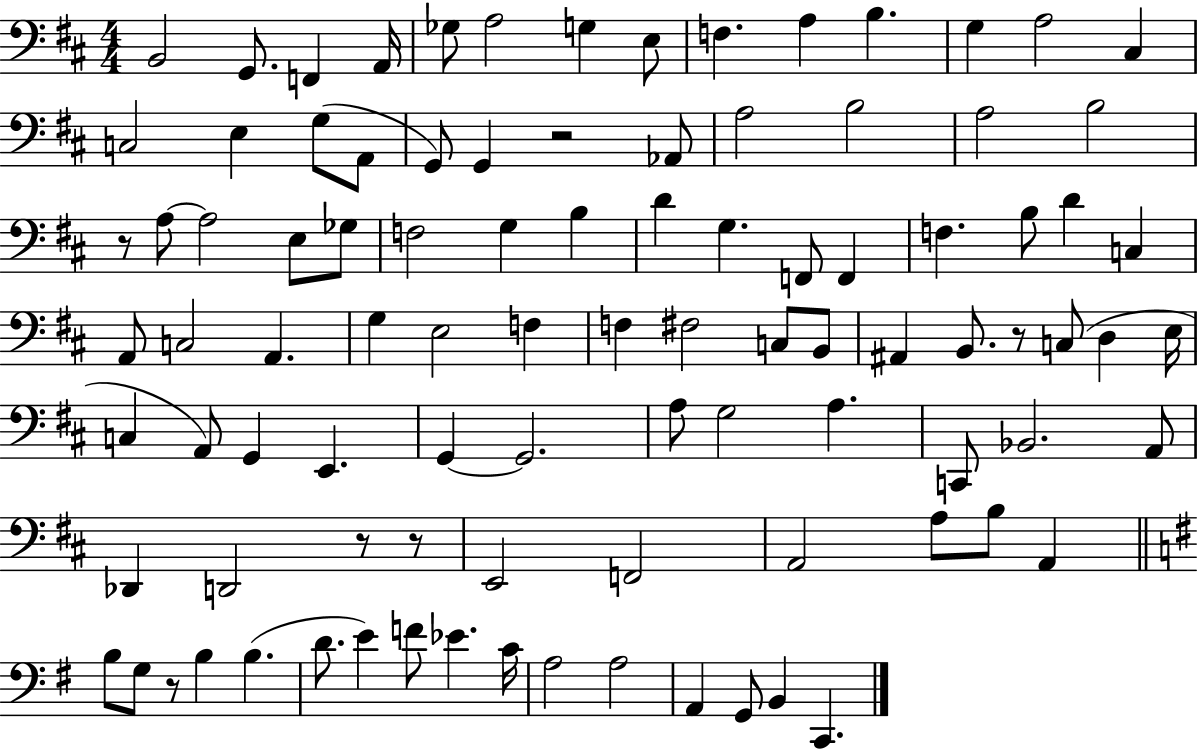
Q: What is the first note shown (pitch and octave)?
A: B2